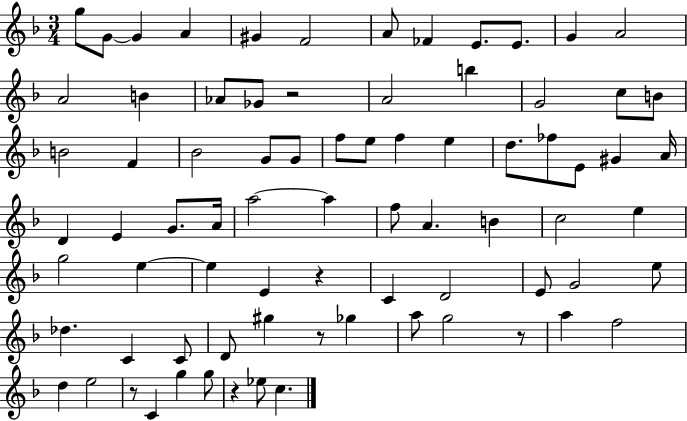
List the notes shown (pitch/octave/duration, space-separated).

G5/e G4/e G4/q A4/q G#4/q F4/h A4/e Fb4/q E4/e. E4/e. G4/q A4/h A4/h B4/q Ab4/e Gb4/e R/h A4/h B5/q G4/h C5/e B4/e B4/h F4/q Bb4/h G4/e G4/e F5/e E5/e F5/q E5/q D5/e. Fb5/e E4/e G#4/q A4/s D4/q E4/q G4/e. A4/s A5/h A5/q F5/e A4/q. B4/q C5/h E5/q G5/h E5/q E5/q E4/q R/q C4/q D4/h E4/e G4/h E5/e Db5/q. C4/q C4/e D4/e G#5/q R/e Gb5/q A5/e G5/h R/e A5/q F5/h D5/q E5/h R/e C4/q G5/q G5/e R/q Eb5/e C5/q.